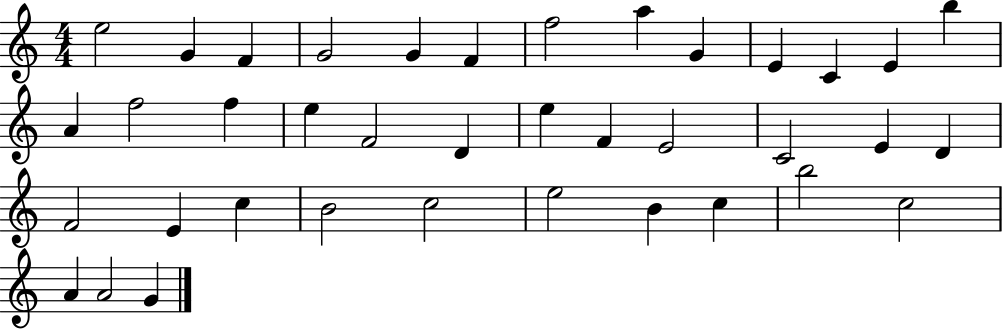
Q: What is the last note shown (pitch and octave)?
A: G4